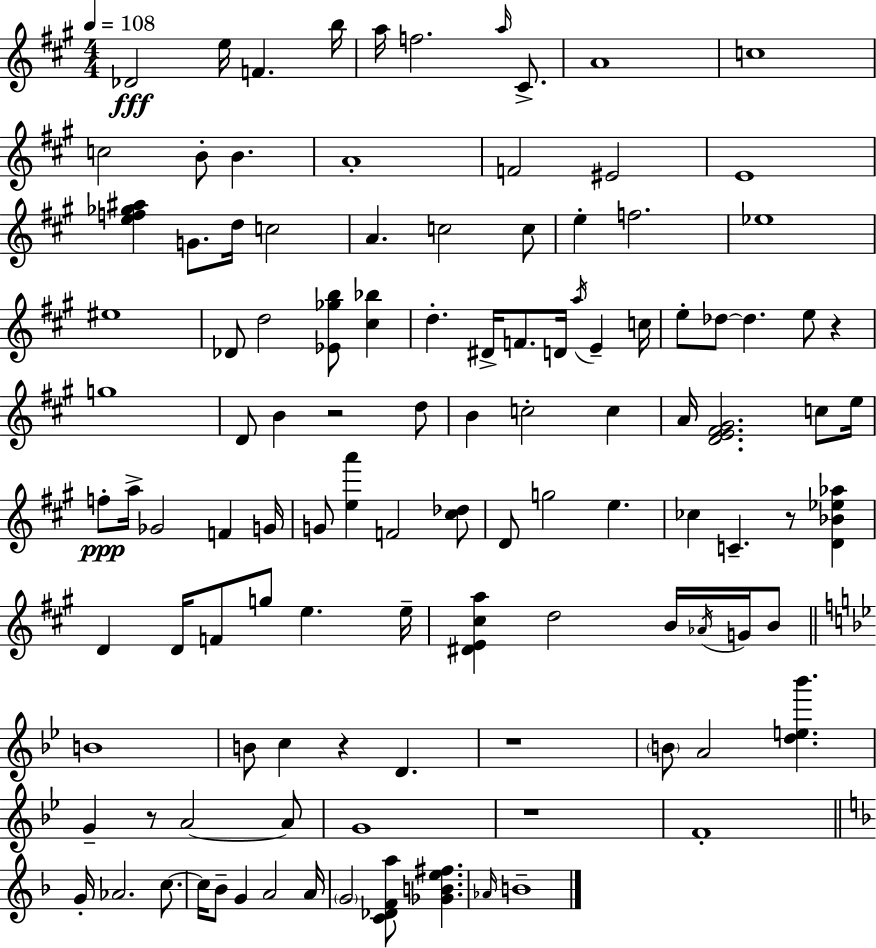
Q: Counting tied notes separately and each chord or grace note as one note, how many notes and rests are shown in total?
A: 113